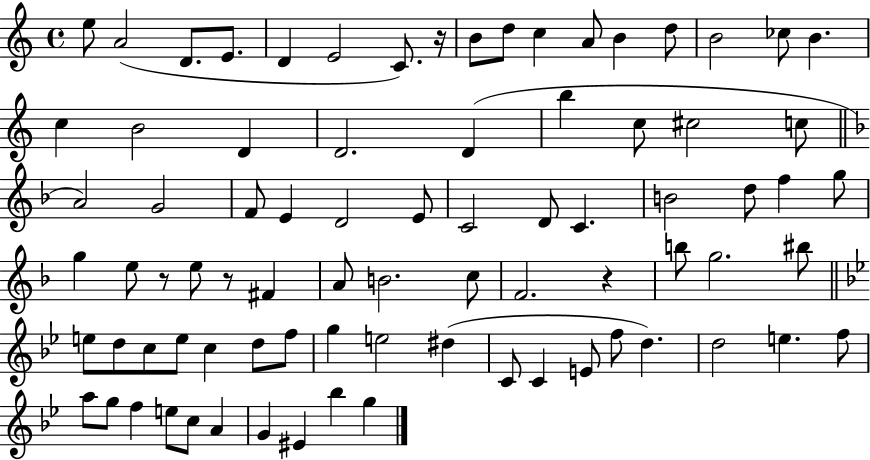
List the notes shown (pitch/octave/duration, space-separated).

E5/e A4/h D4/e. E4/e. D4/q E4/h C4/e. R/s B4/e D5/e C5/q A4/e B4/q D5/e B4/h Cb5/e B4/q. C5/q B4/h D4/q D4/h. D4/q B5/q C5/e C#5/h C5/e A4/h G4/h F4/e E4/q D4/h E4/e C4/h D4/e C4/q. B4/h D5/e F5/q G5/e G5/q E5/e R/e E5/e R/e F#4/q A4/e B4/h. C5/e F4/h. R/q B5/e G5/h. B#5/e E5/e D5/e C5/e E5/e C5/q D5/e F5/e G5/q E5/h D#5/q C4/e C4/q E4/e F5/e D5/q. D5/h E5/q. F5/e A5/e G5/e F5/q E5/e C5/e A4/q G4/q E#4/q Bb5/q G5/q